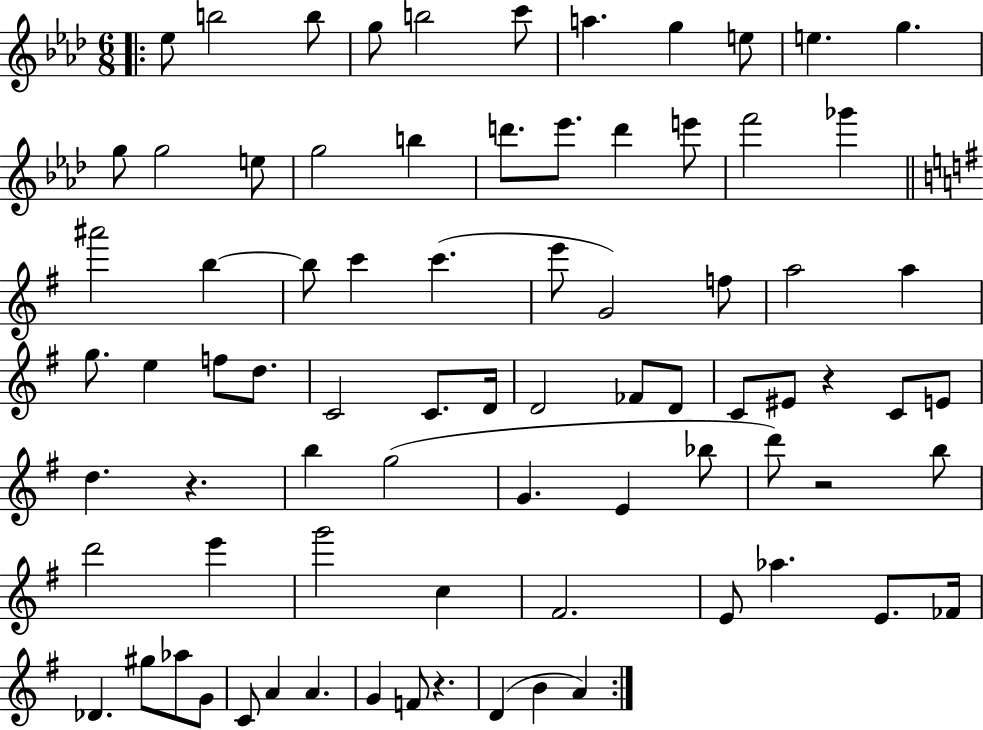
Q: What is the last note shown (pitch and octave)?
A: A4